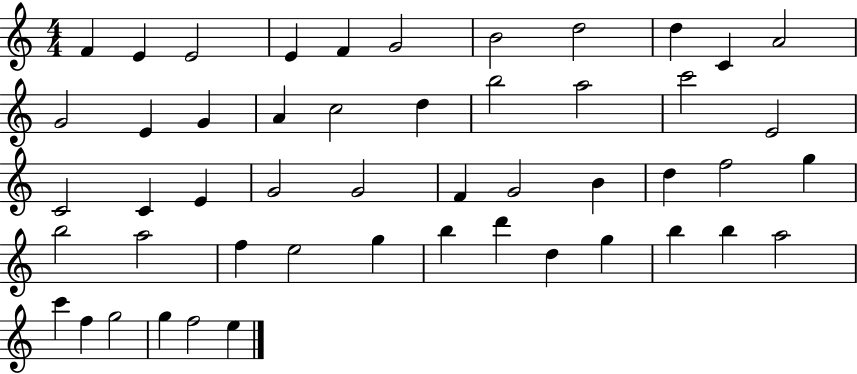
F4/q E4/q E4/h E4/q F4/q G4/h B4/h D5/h D5/q C4/q A4/h G4/h E4/q G4/q A4/q C5/h D5/q B5/h A5/h C6/h E4/h C4/h C4/q E4/q G4/h G4/h F4/q G4/h B4/q D5/q F5/h G5/q B5/h A5/h F5/q E5/h G5/q B5/q D6/q D5/q G5/q B5/q B5/q A5/h C6/q F5/q G5/h G5/q F5/h E5/q